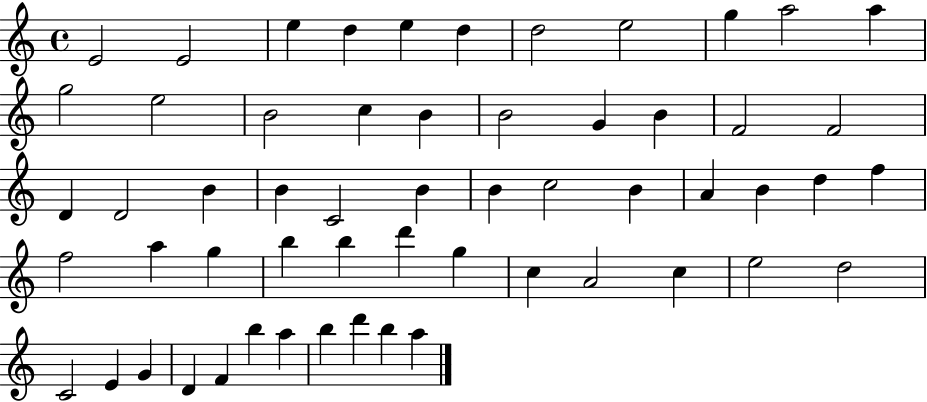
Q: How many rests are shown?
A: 0